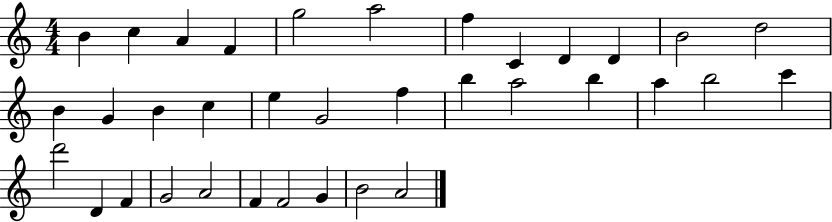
X:1
T:
M:4/4
L:1/8
K:C
B2 c2 A2 F2 | g4 a4 | f2 C2 D2 D2 | B4 d4 |
B2 G2 B2 c2 | e2 G4 f2 | b2 a4 b2 | a2 b4 c'2 |
d'4 D2 F2 | G4 A4 | F2 F4 G2 | B4 A4 |]